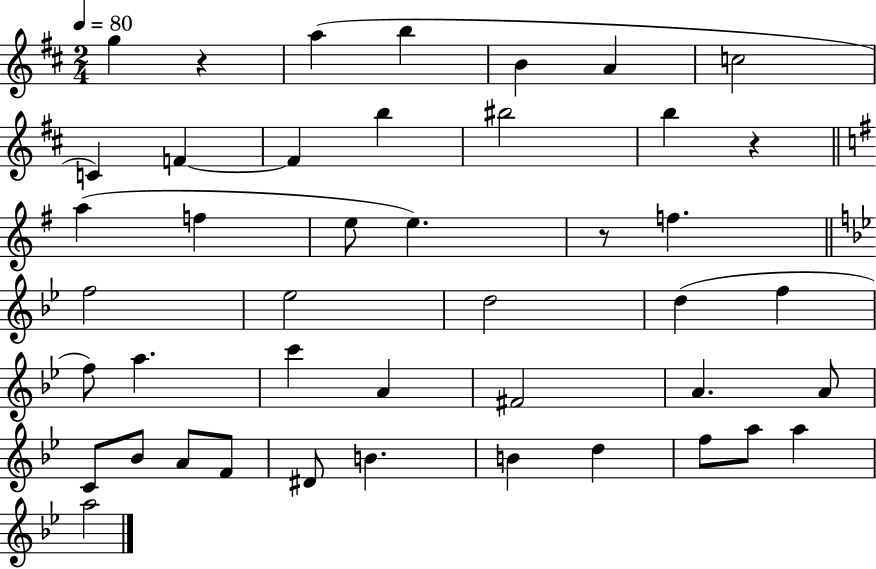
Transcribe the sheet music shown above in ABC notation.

X:1
T:
M:2/4
L:1/8
Q:1/4=80
K:D
g2 z2 | (a2 b2 | B2 A2 | =c4 |
=C2) =F2- | =F2 b2 | ^b4 | b2 z2 ||
K:G
(a2 =f2 | e e3) | z =f3 ||
K:Bb
f4 | e4 | d4 | (d2 f2 |
f) a3 | c'2 A2 | ^F4 | A3 A |
C B A F | ^D =B3 | =B2 d2 | f a a2 |
a4 |]